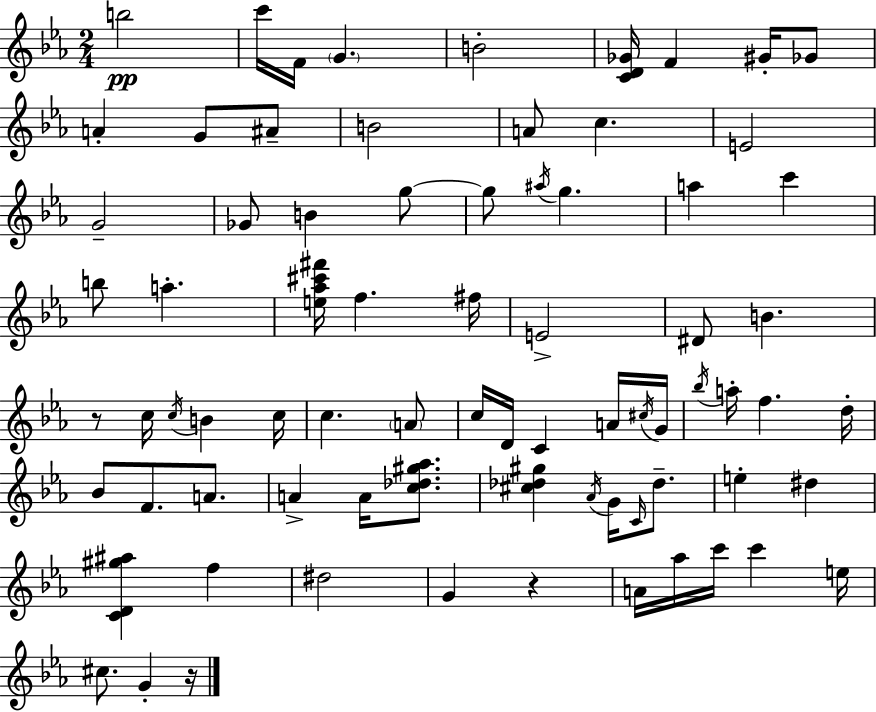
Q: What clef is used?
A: treble